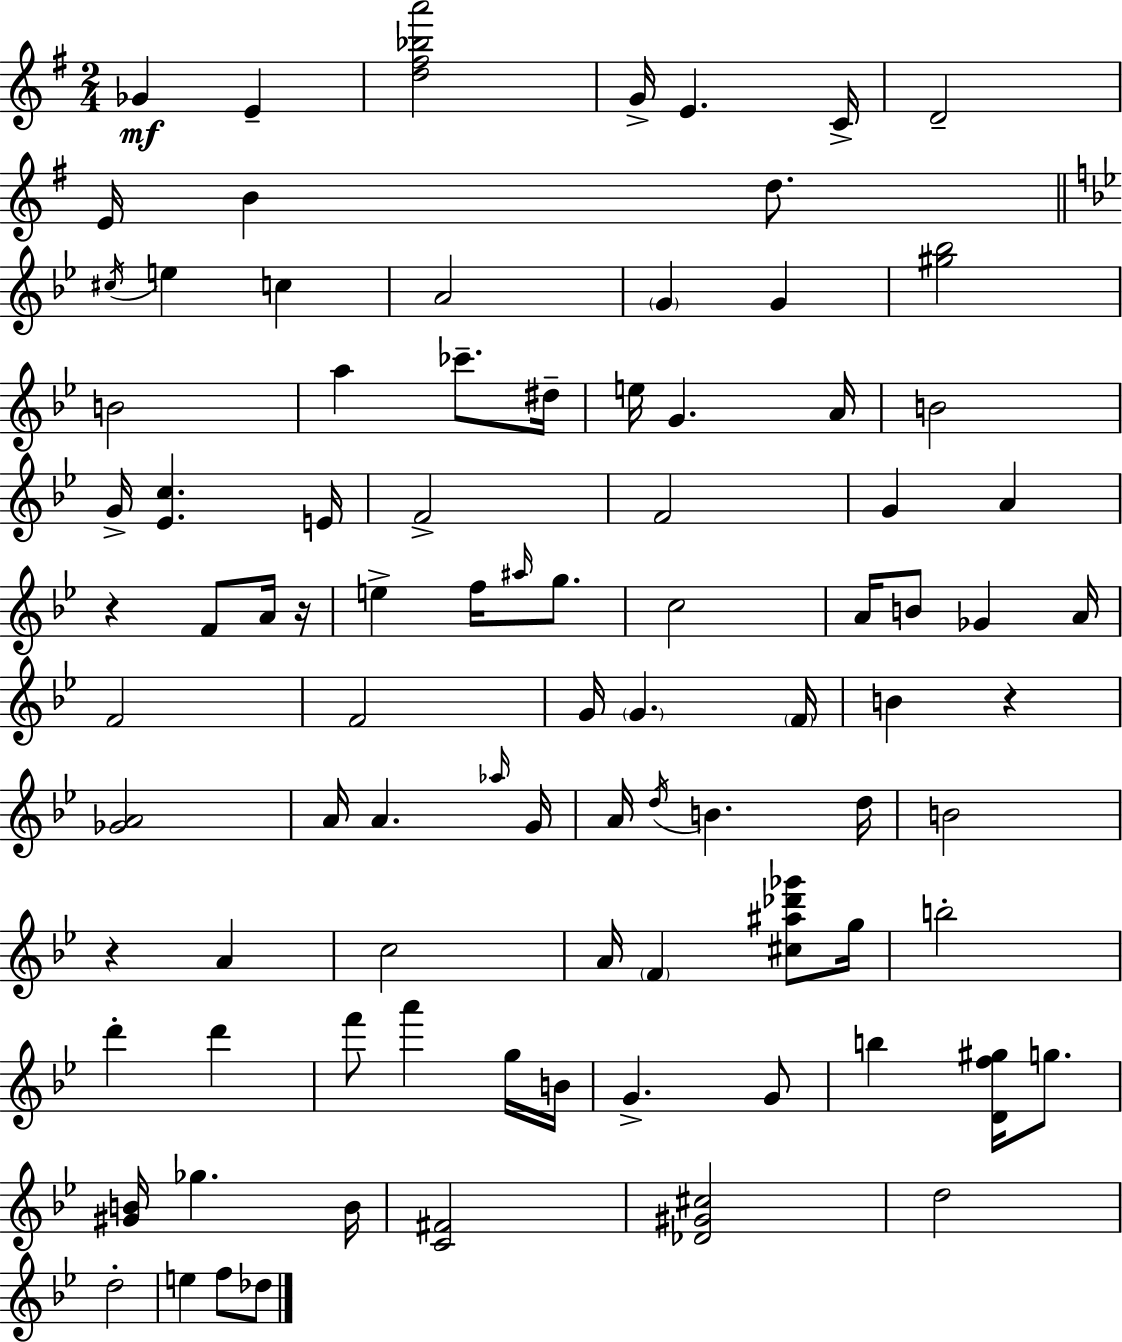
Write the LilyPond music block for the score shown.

{
  \clef treble
  \numericTimeSignature
  \time 2/4
  \key g \major
  ges'4\mf e'4-- | <d'' fis'' bes'' a'''>2 | g'16-> e'4. c'16-> | d'2-- | \break e'16 b'4 d''8. | \bar "||" \break \key bes \major \acciaccatura { cis''16 } e''4 c''4 | a'2 | \parenthesize g'4 g'4 | <gis'' bes''>2 | \break b'2 | a''4 ces'''8.-- dis''16-- | e''16 g'4. a'16 | b'2 | \break g'16-> <ees' c''>4. e'16 | f'2-> | f'2 | g'4 a'4 | \break r4 f'8 a'16 r16 | e''4-> f''16 \grace { ais''16 } g''8. | c''2 | a'16 b'8 ges'4 a'16 | \break f'2 | f'2 | g'16 \parenthesize g'4. \parenthesize f'16 | b'4 r4 | \break <ges' a'>2 | a'16 a'4. \grace { aes''16 } g'16 | a'16 \acciaccatura { d''16 } b'4. d''16 | b'2 | \break r4 a'4 | c''2 | a'16 \parenthesize f'4 <cis'' ais'' des''' ges'''>8 g''16 | b''2-. | \break d'''4-. d'''4 | f'''8 a'''4 g''16 b'16 | g'4.-> g'8 | b''4 <d' f'' gis''>16 g''8. | \break <gis' b'>16 ges''4. b'16 | <c' fis'>2 | <des' gis' cis''>2 | d''2 | \break d''2-. | e''4 f''8 des''8 | \bar "|."
}